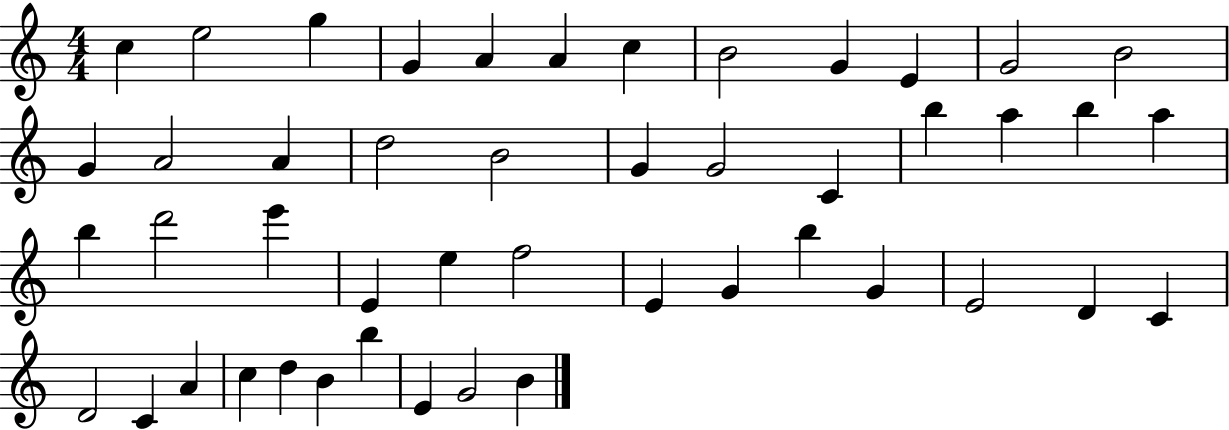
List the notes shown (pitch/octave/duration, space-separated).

C5/q E5/h G5/q G4/q A4/q A4/q C5/q B4/h G4/q E4/q G4/h B4/h G4/q A4/h A4/q D5/h B4/h G4/q G4/h C4/q B5/q A5/q B5/q A5/q B5/q D6/h E6/q E4/q E5/q F5/h E4/q G4/q B5/q G4/q E4/h D4/q C4/q D4/h C4/q A4/q C5/q D5/q B4/q B5/q E4/q G4/h B4/q